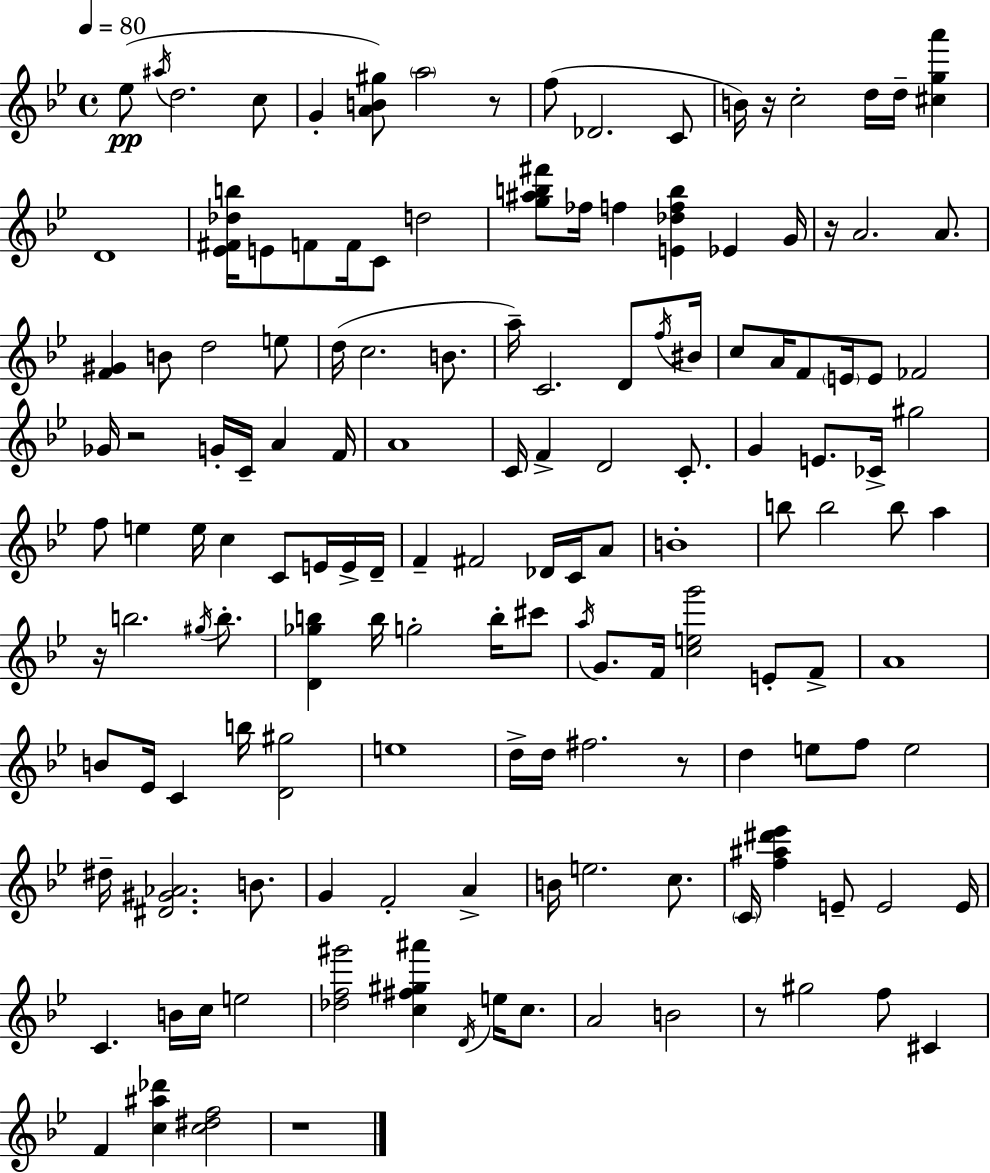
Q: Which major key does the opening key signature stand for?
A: Bb major